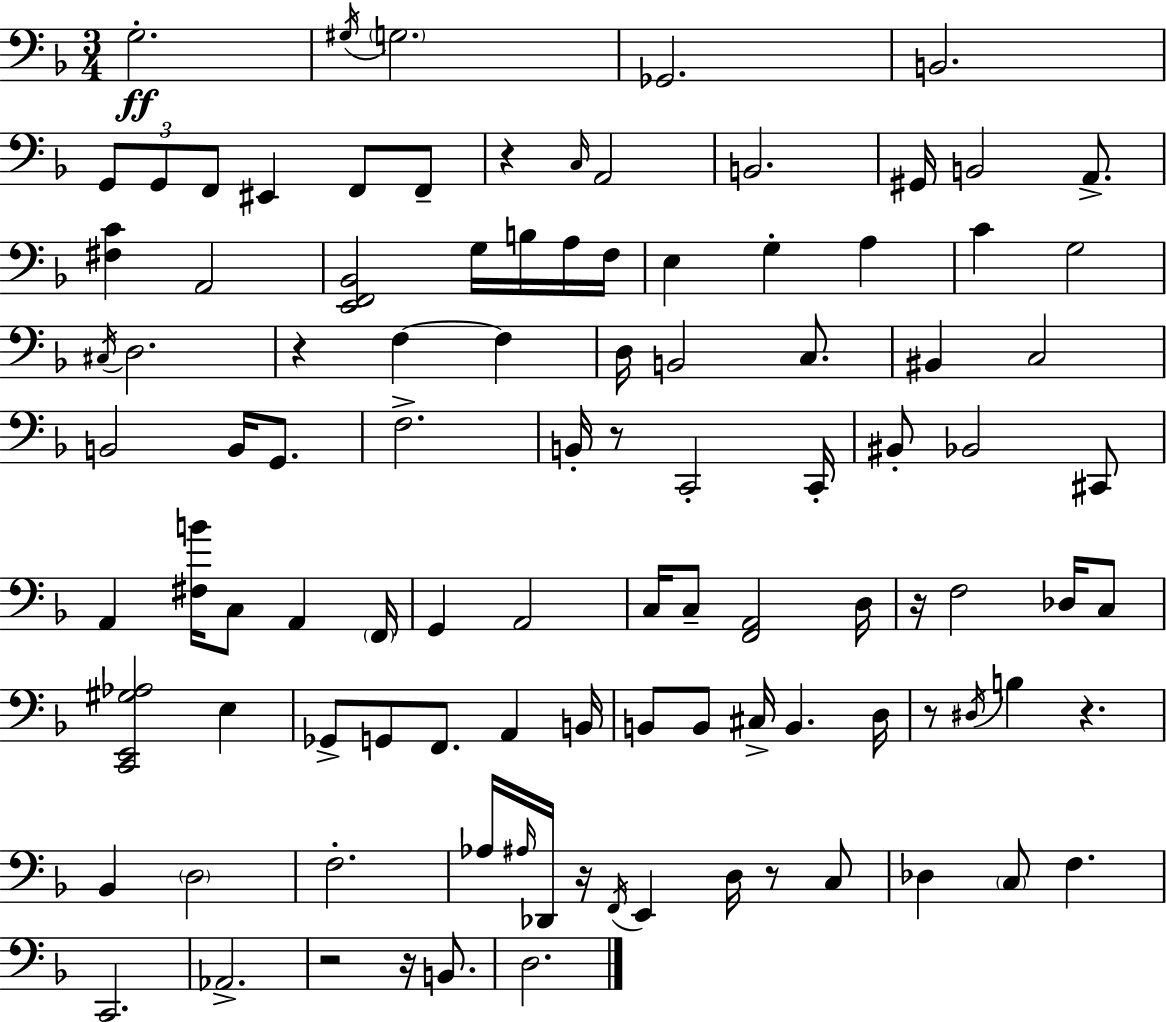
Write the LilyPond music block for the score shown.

{
  \clef bass
  \numericTimeSignature
  \time 3/4
  \key f \major
  g2.-.\ff | \acciaccatura { gis16 } \parenthesize g2. | ges,2. | b,2. | \break \tuplet 3/2 { g,8 g,8 f,8 } eis,4 f,8 f,8-- | r4 \grace { c16 } a,2 | b,2. | gis,16 b,2 a,8.-> | \break <fis c'>4 a,2 | <e, f, bes,>2 g16 b16 a16 f16 | e4 g4-. a4 | c'4 g2 | \break \acciaccatura { cis16 } d2. | r4 f4~ f4 | d16 b,2 c8. | bis,4 c2 | \break b,2 b,16 g,8. | f2.-> | b,16-. r8 c,2-. c,16-. | bis,8-. bes,2 cis,8 | \break a,4 <fis b'>16 c8 a,4 \parenthesize f,16 | g,4 a,2 | c16 c8-- <f, a,>2 d16 | r16 f2 des16 c8 | \break <c, e, gis aes>2 e4 | ges,8-> g,8 f,8. a,4 b,16 | b,8 b,8 cis16-> b,4. d16 | r8 \acciaccatura { dis16 } b4 r4. | \break bes,4 \parenthesize d2 | f2.-. | aes16 \grace { ais16 } des,16 r16 \acciaccatura { f,16 } e,4 d16 r8 c8 | des4 \parenthesize c8 f4. | \break c,2. | aes,2.-> | r2 r16 b,8. | d2. | \break \bar "|."
}